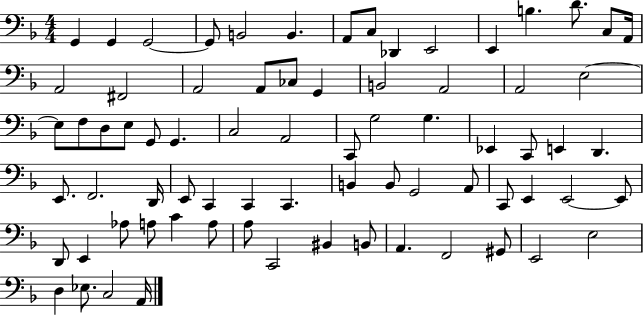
G2/q G2/q G2/h G2/e B2/h B2/q. A2/e C3/e Db2/q E2/h E2/q B3/q. D4/e. C3/e A2/s A2/h F#2/h A2/h A2/e Cb3/e G2/q B2/h A2/h A2/h E3/h E3/e F3/e D3/e E3/e G2/e G2/q. C3/h A2/h C2/e G3/h G3/q. Eb2/q C2/e E2/q D2/q. E2/e. F2/h. D2/s E2/e C2/q C2/q C2/q. B2/q B2/e G2/h A2/e C2/e E2/q E2/h E2/e D2/e E2/q Ab3/e A3/e C4/q A3/e A3/e C2/h B#2/q B2/e A2/q. F2/h G#2/e E2/h E3/h D3/q Eb3/e. C3/h A2/s